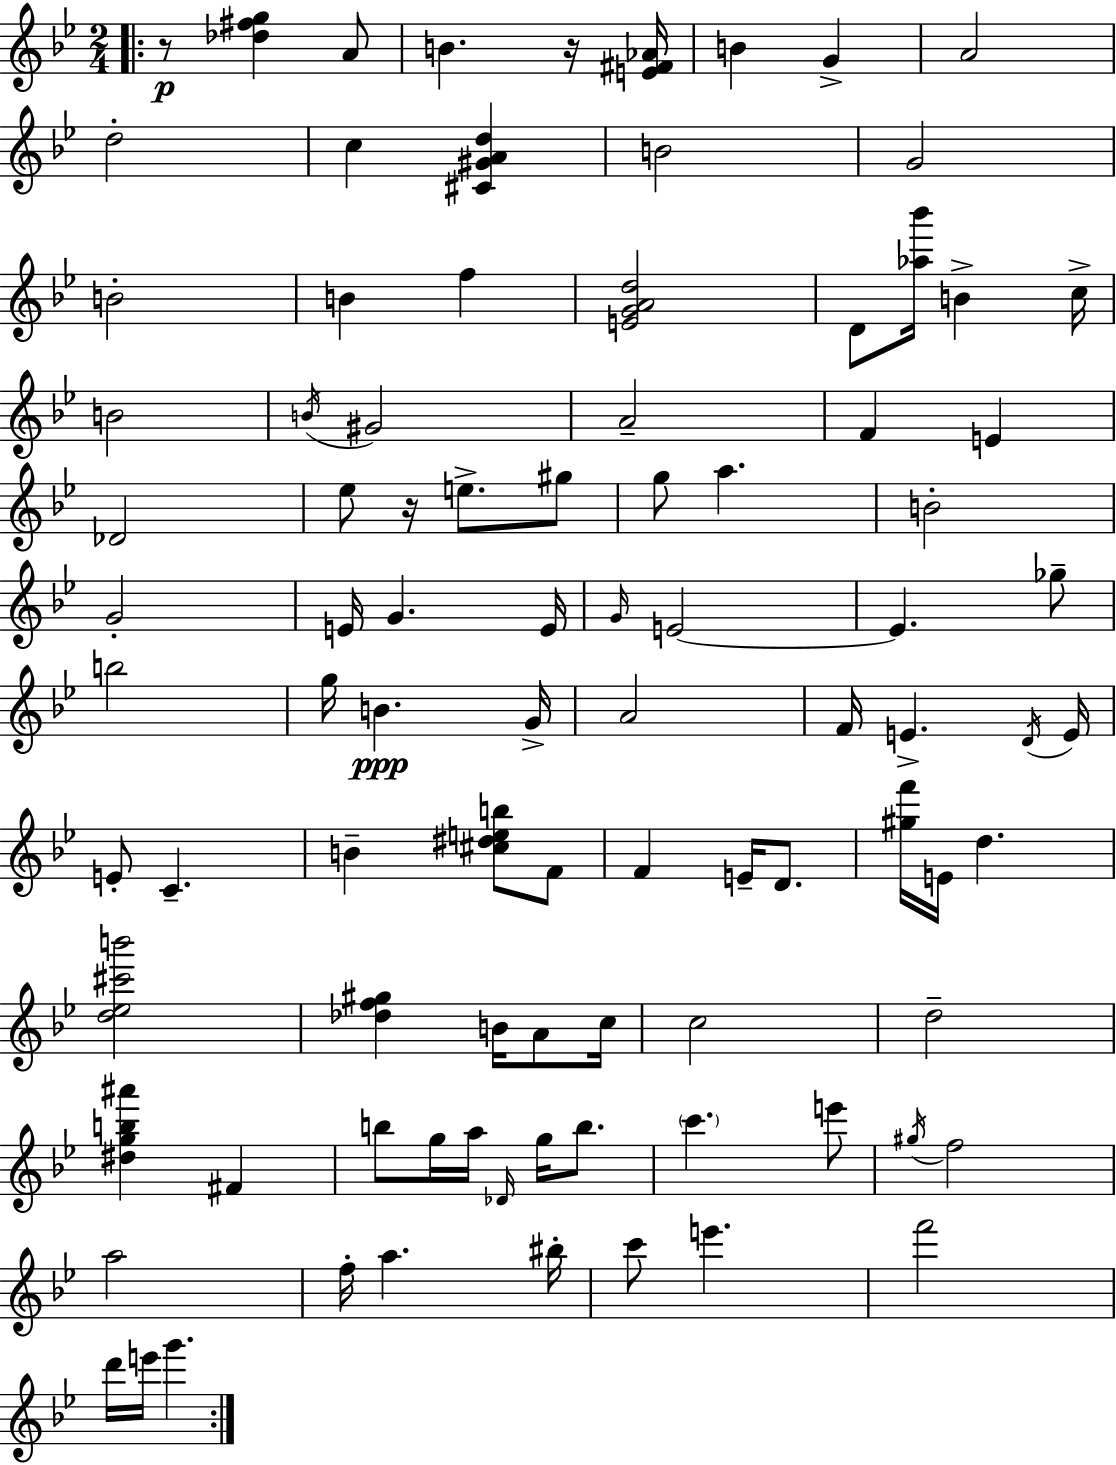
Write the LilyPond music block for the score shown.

{
  \clef treble
  \numericTimeSignature
  \time 2/4
  \key bes \major
  \repeat volta 2 { \bar ".|:" r8\p <des'' fis'' g''>4 a'8 | b'4. r16 <e' fis' aes'>16 | b'4 g'4-> | a'2 | \break d''2-. | c''4 <cis' gis' a' d''>4 | b'2 | g'2 | \break b'2-. | b'4 f''4 | <e' g' a' d''>2 | d'8 <aes'' bes'''>16 b'4-> c''16-> | \break b'2 | \acciaccatura { b'16 } gis'2 | a'2-- | f'4 e'4 | \break des'2 | ees''8 r16 e''8.-> gis''8 | g''8 a''4. | b'2-. | \break g'2-. | e'16 g'4. e'16 | \grace { g'16 } e'2~ | e'4. ges''8-- | \break b''2 | g''16 b'4.\ppp g'16-> | a'2 | f'16 e'4.-> \acciaccatura { d'16 } e'16 | \break e'8-. c'4.-- | b'4-- <cis'' dis'' e'' b''>8 f'8 | f'4 e'16-- d'8. | <gis'' f'''>16 e'16 d''4. | \break <d'' ees'' cis''' b'''>2 | <des'' f'' gis''>4 b'16 a'8 c''16 | c''2 | d''2-- | \break <dis'' g'' b'' ais'''>4 fis'4 | b''8 g''16 a''16 \grace { des'16 } g''16 b''8. | \parenthesize c'''4. e'''8 | \acciaccatura { gis''16 } f''2 | \break a''2 | f''16-. a''4. bis''16-. | c'''8 e'''4. | f'''2 | \break d'''16 e'''16 g'''4. | }
}